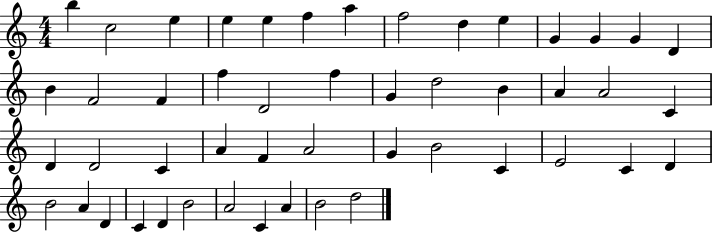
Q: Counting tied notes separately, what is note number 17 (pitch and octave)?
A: F4